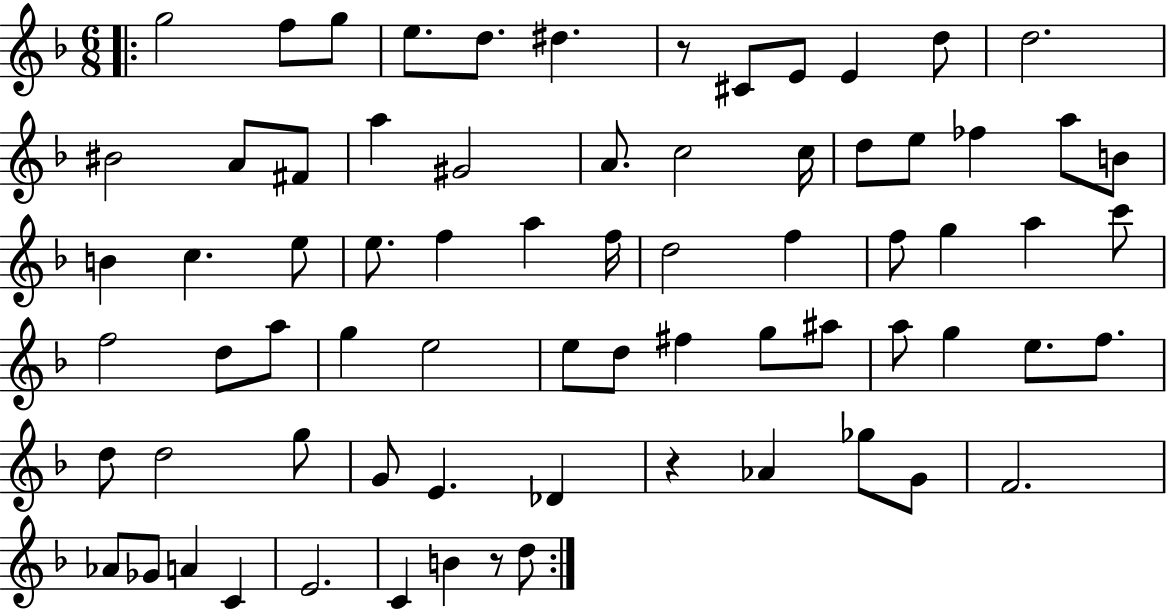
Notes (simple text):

G5/h F5/e G5/e E5/e. D5/e. D#5/q. R/e C#4/e E4/e E4/q D5/e D5/h. B#4/h A4/e F#4/e A5/q G#4/h A4/e. C5/h C5/s D5/e E5/e Fb5/q A5/e B4/e B4/q C5/q. E5/e E5/e. F5/q A5/q F5/s D5/h F5/q F5/e G5/q A5/q C6/e F5/h D5/e A5/e G5/q E5/h E5/e D5/e F#5/q G5/e A#5/e A5/e G5/q E5/e. F5/e. D5/e D5/h G5/e G4/e E4/q. Db4/q R/q Ab4/q Gb5/e G4/e F4/h. Ab4/e Gb4/e A4/q C4/q E4/h. C4/q B4/q R/e D5/e